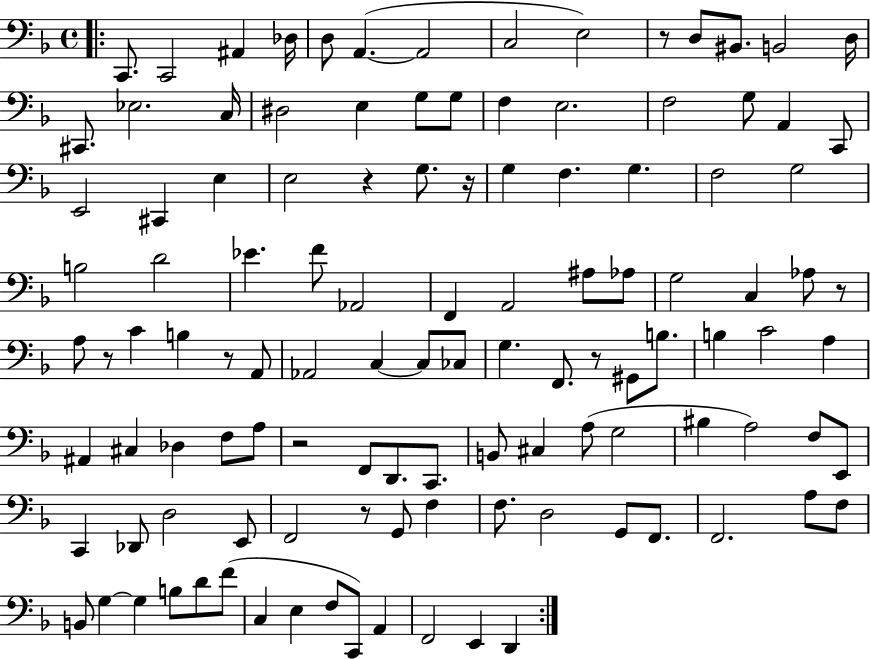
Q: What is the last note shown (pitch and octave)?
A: D2